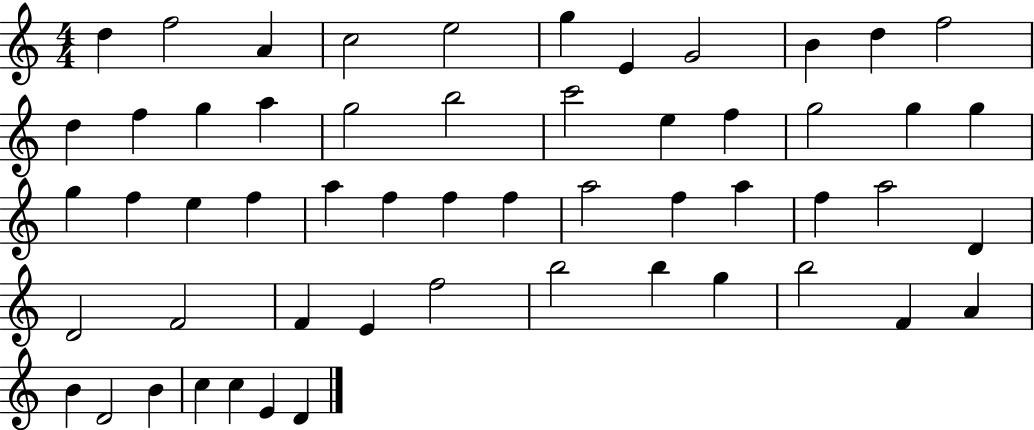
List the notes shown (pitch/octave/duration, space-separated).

D5/q F5/h A4/q C5/h E5/h G5/q E4/q G4/h B4/q D5/q F5/h D5/q F5/q G5/q A5/q G5/h B5/h C6/h E5/q F5/q G5/h G5/q G5/q G5/q F5/q E5/q F5/q A5/q F5/q F5/q F5/q A5/h F5/q A5/q F5/q A5/h D4/q D4/h F4/h F4/q E4/q F5/h B5/h B5/q G5/q B5/h F4/q A4/q B4/q D4/h B4/q C5/q C5/q E4/q D4/q